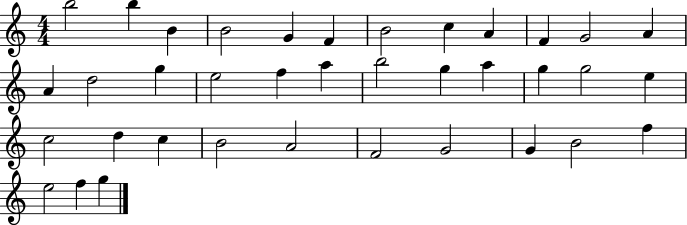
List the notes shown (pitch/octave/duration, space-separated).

B5/h B5/q B4/q B4/h G4/q F4/q B4/h C5/q A4/q F4/q G4/h A4/q A4/q D5/h G5/q E5/h F5/q A5/q B5/h G5/q A5/q G5/q G5/h E5/q C5/h D5/q C5/q B4/h A4/h F4/h G4/h G4/q B4/h F5/q E5/h F5/q G5/q